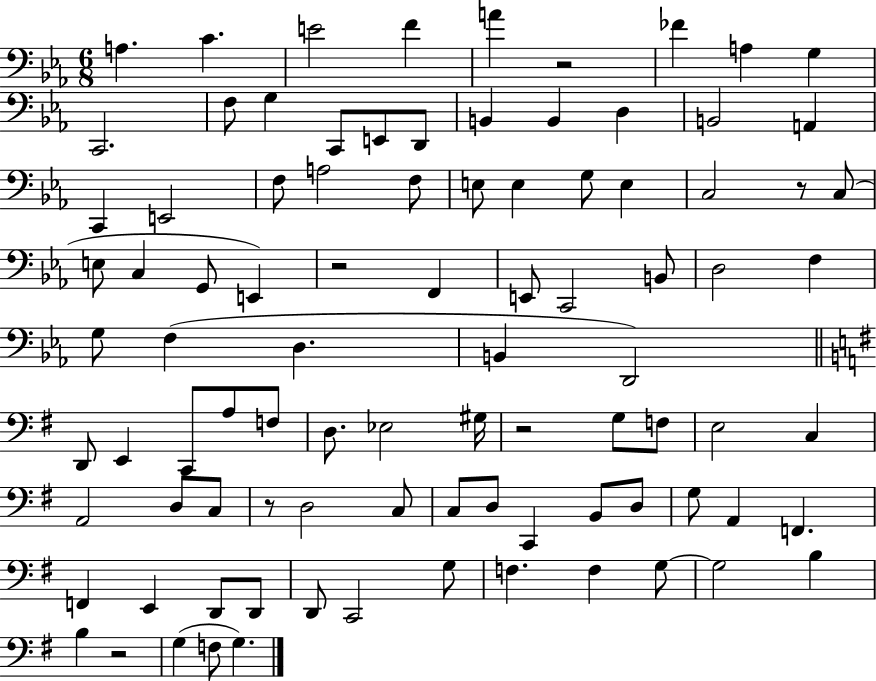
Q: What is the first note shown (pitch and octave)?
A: A3